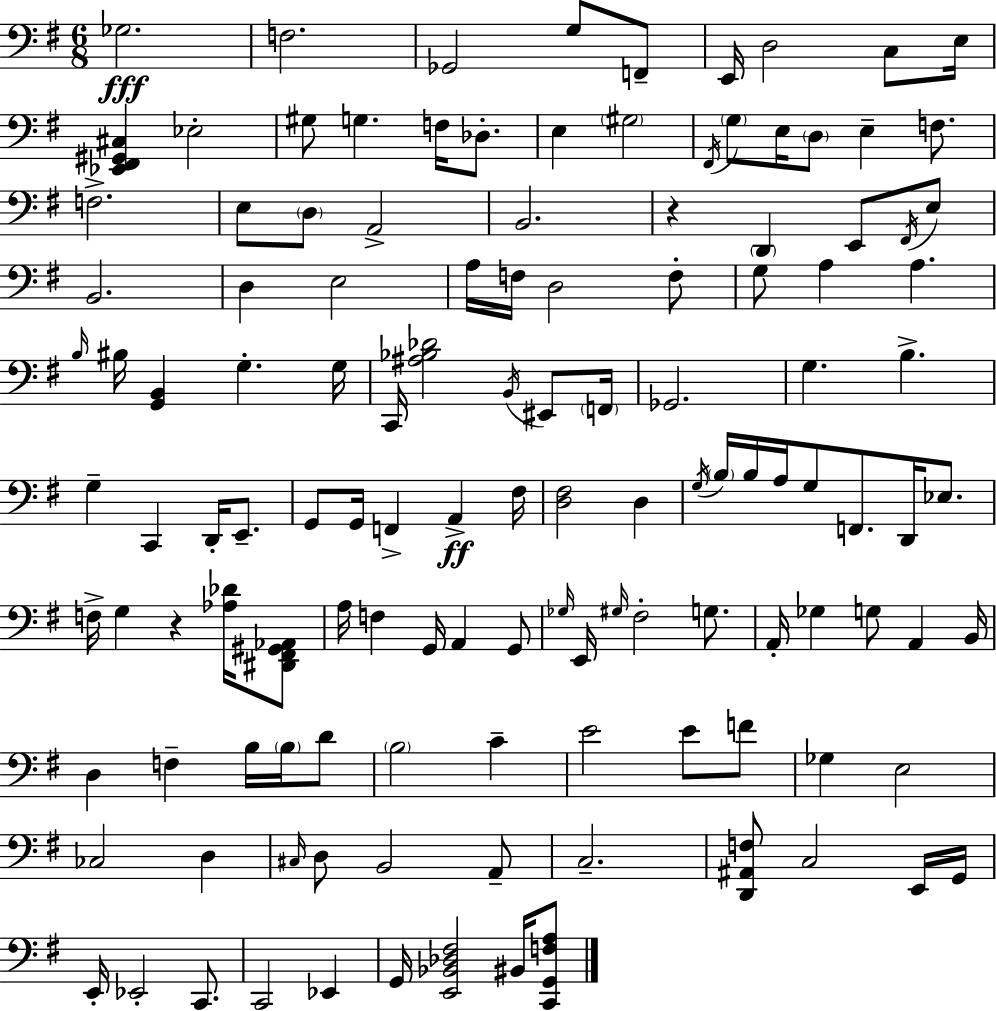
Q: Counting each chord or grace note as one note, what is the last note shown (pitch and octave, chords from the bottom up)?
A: [C2,G2,F3,A3]